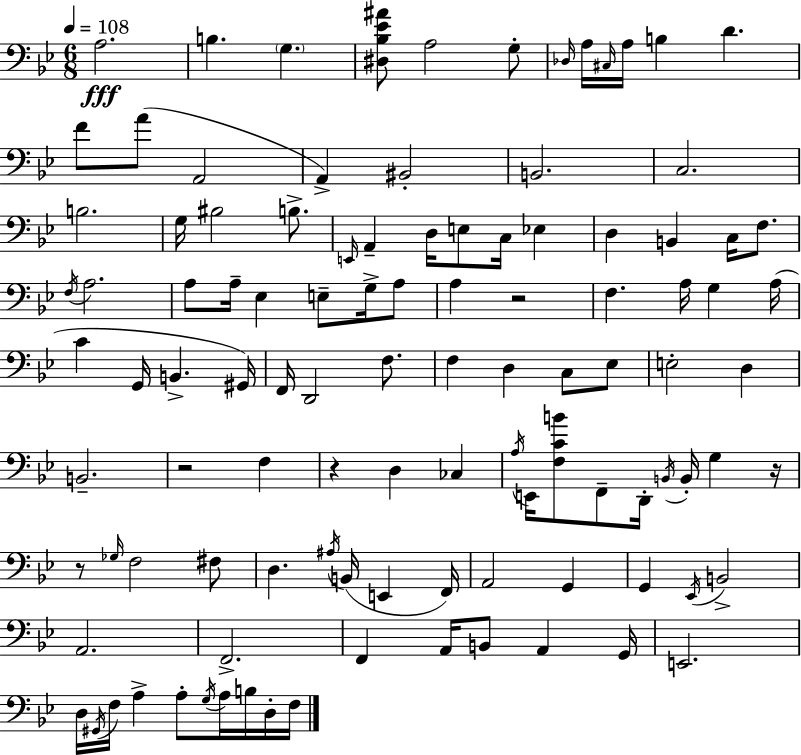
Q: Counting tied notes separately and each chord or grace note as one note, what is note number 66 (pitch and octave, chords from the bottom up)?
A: [F3,C4,B4]